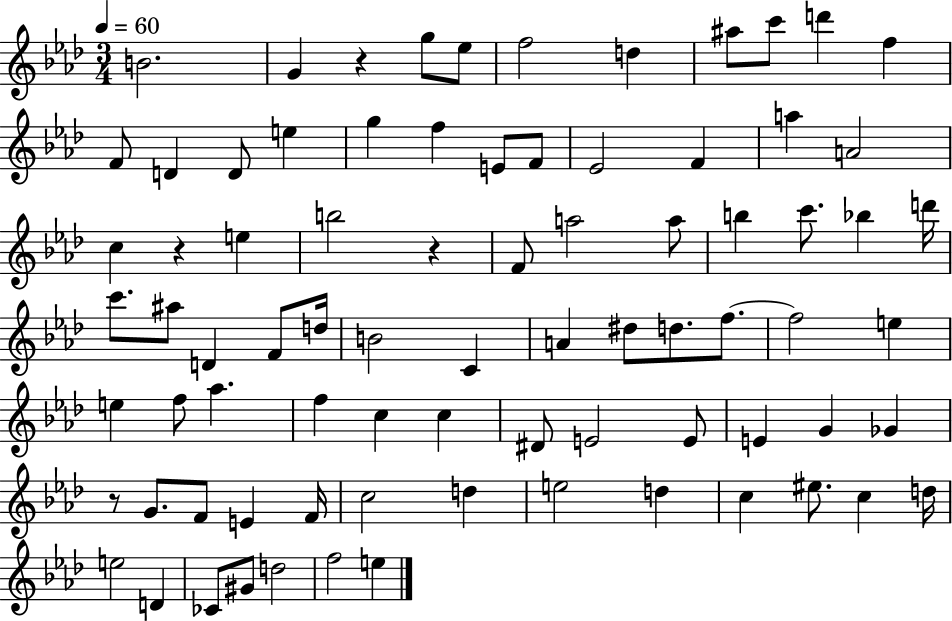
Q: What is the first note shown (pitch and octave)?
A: B4